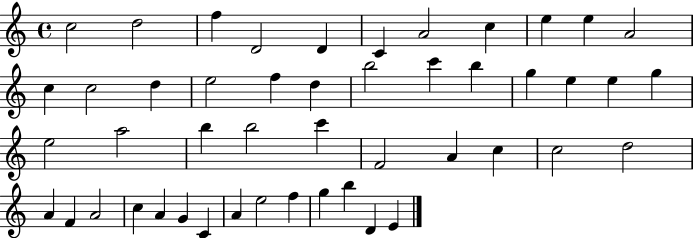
{
  \clef treble
  \time 4/4
  \defaultTimeSignature
  \key c \major
  c''2 d''2 | f''4 d'2 d'4 | c'4 a'2 c''4 | e''4 e''4 a'2 | \break c''4 c''2 d''4 | e''2 f''4 d''4 | b''2 c'''4 b''4 | g''4 e''4 e''4 g''4 | \break e''2 a''2 | b''4 b''2 c'''4 | f'2 a'4 c''4 | c''2 d''2 | \break a'4 f'4 a'2 | c''4 a'4 g'4 c'4 | a'4 e''2 f''4 | g''4 b''4 d'4 e'4 | \break \bar "|."
}